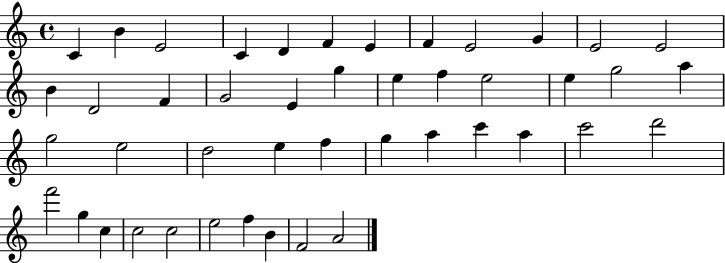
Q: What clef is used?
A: treble